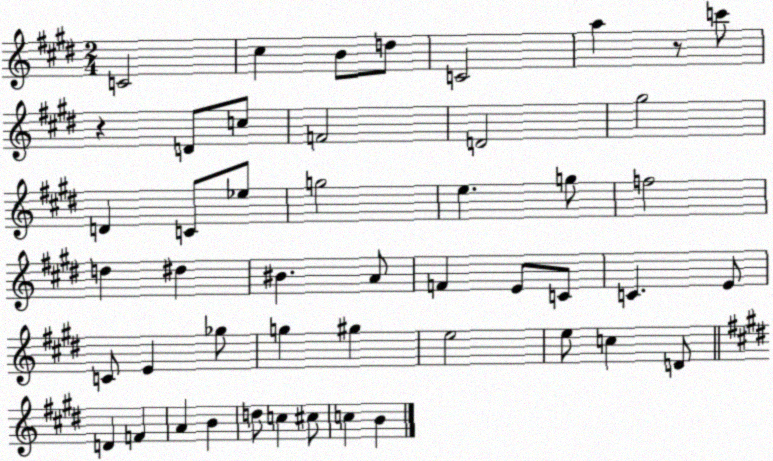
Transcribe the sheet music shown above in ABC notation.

X:1
T:
M:2/4
L:1/8
K:E
=C4 | c2 B =d | =C4 | a2 z =c' |
z2 =D =c | =F4 | =D4 | g4 |
=D2 =C _e | =g4 | e3 =g | =f4 |
=d2 ^d2 | ^B3 A | =F2 E =C | =C3 E |
=C E2 _g | =g2 ^g2 | e4 | e =c2 =D ||
K:E
=D2 =F2 | A2 B2 | =d =c2 ^c | =c2 B2 |]